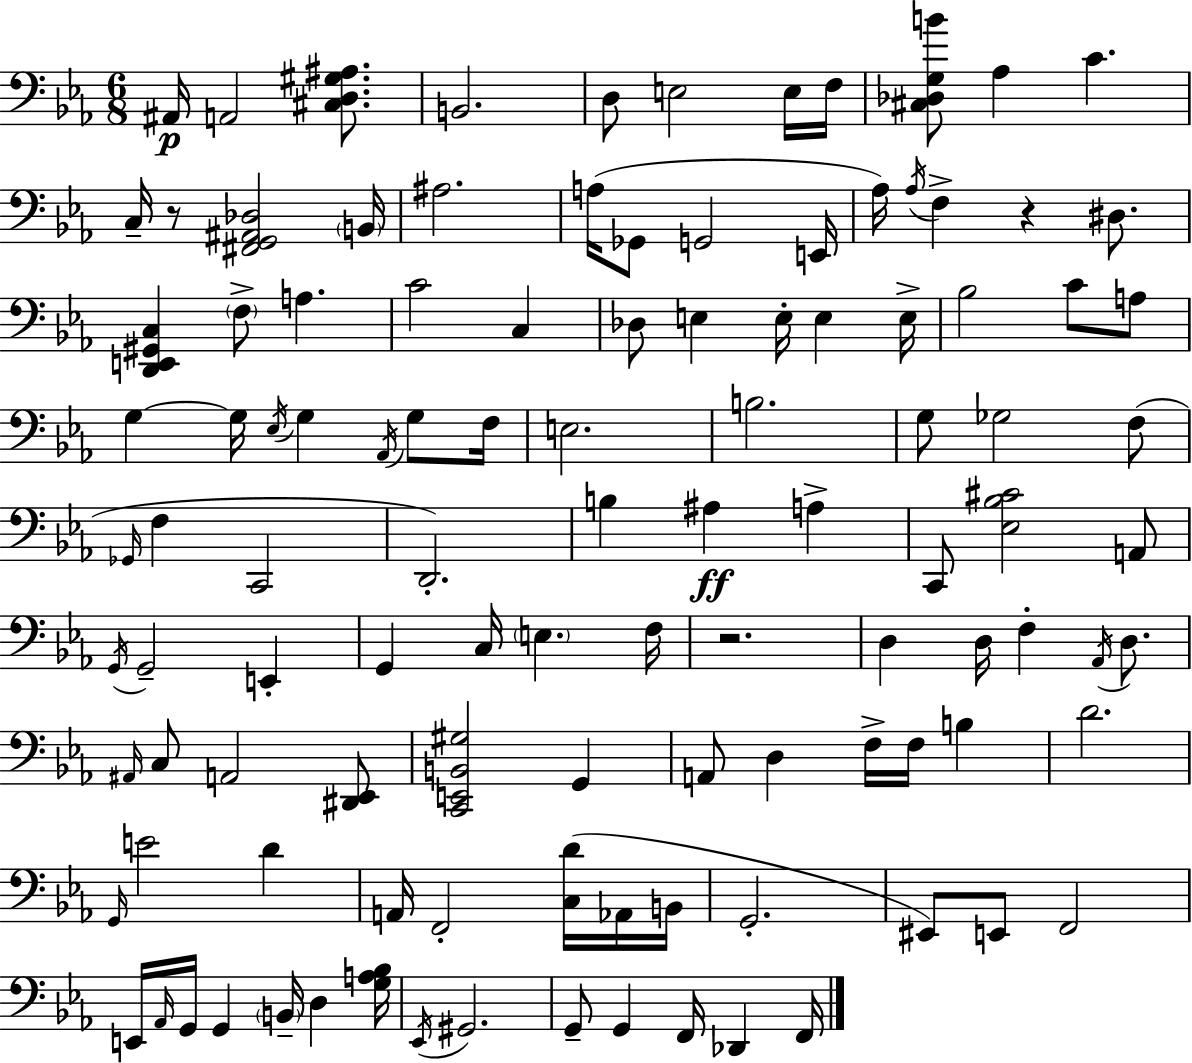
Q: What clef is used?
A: bass